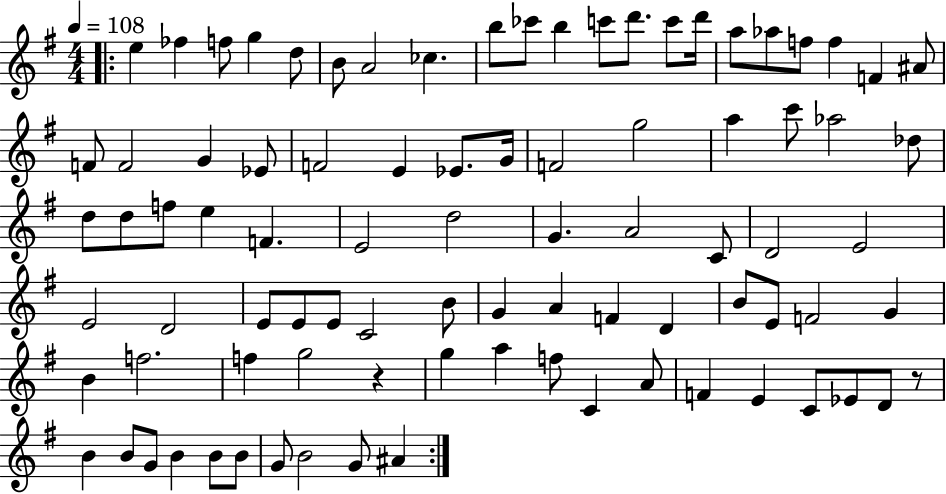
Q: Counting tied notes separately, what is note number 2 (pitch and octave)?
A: Fb5